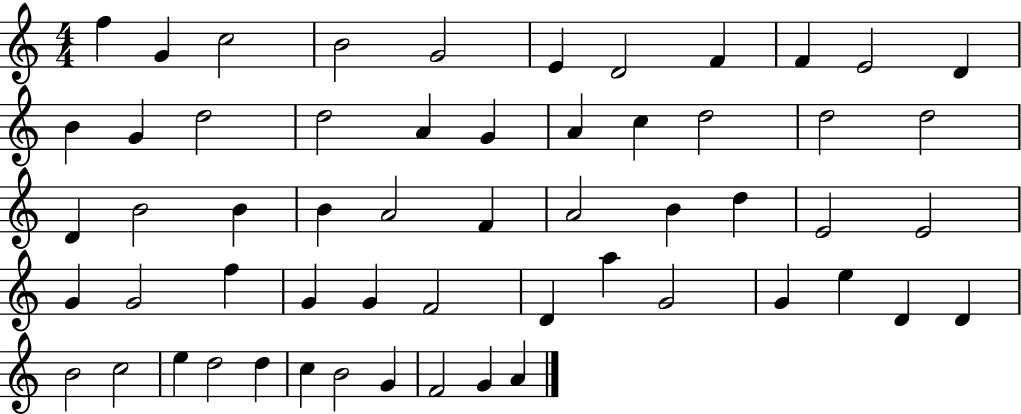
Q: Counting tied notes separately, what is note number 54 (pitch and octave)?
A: G4